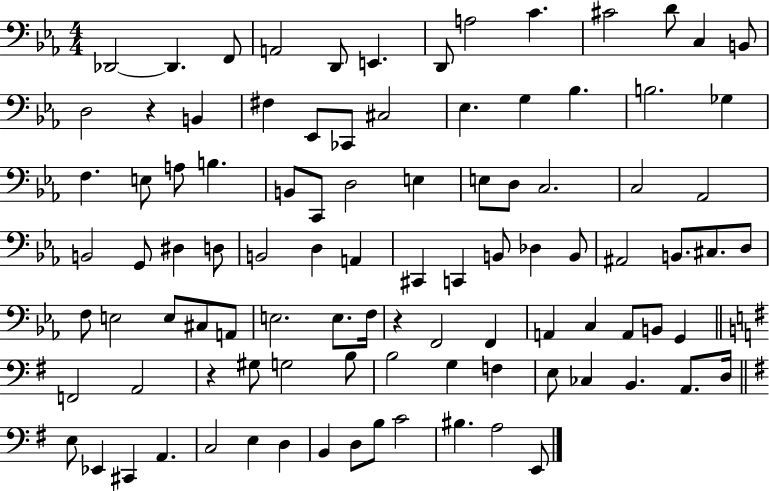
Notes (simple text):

Db2/h Db2/q. F2/e A2/h D2/e E2/q. D2/e A3/h C4/q. C#4/h D4/e C3/q B2/e D3/h R/q B2/q F#3/q Eb2/e Cb2/e C#3/h Eb3/q. G3/q Bb3/q. B3/h. Gb3/q F3/q. E3/e A3/e B3/q. B2/e C2/e D3/h E3/q E3/e D3/e C3/h. C3/h Ab2/h B2/h G2/e D#3/q D3/e B2/h D3/q A2/q C#2/q C2/q B2/e Db3/q B2/e A#2/h B2/e. C#3/e. D3/e F3/e E3/h E3/e C#3/e A2/e E3/h. E3/e. F3/s R/q F2/h F2/q A2/q C3/q A2/e B2/e G2/q F2/h A2/h R/q G#3/e G3/h B3/e B3/h G3/q F3/q E3/e Cb3/q B2/q. A2/e. D3/s E3/e Eb2/q C#2/q A2/q. C3/h E3/q D3/q B2/q D3/e B3/e C4/h B#3/q. A3/h E2/e